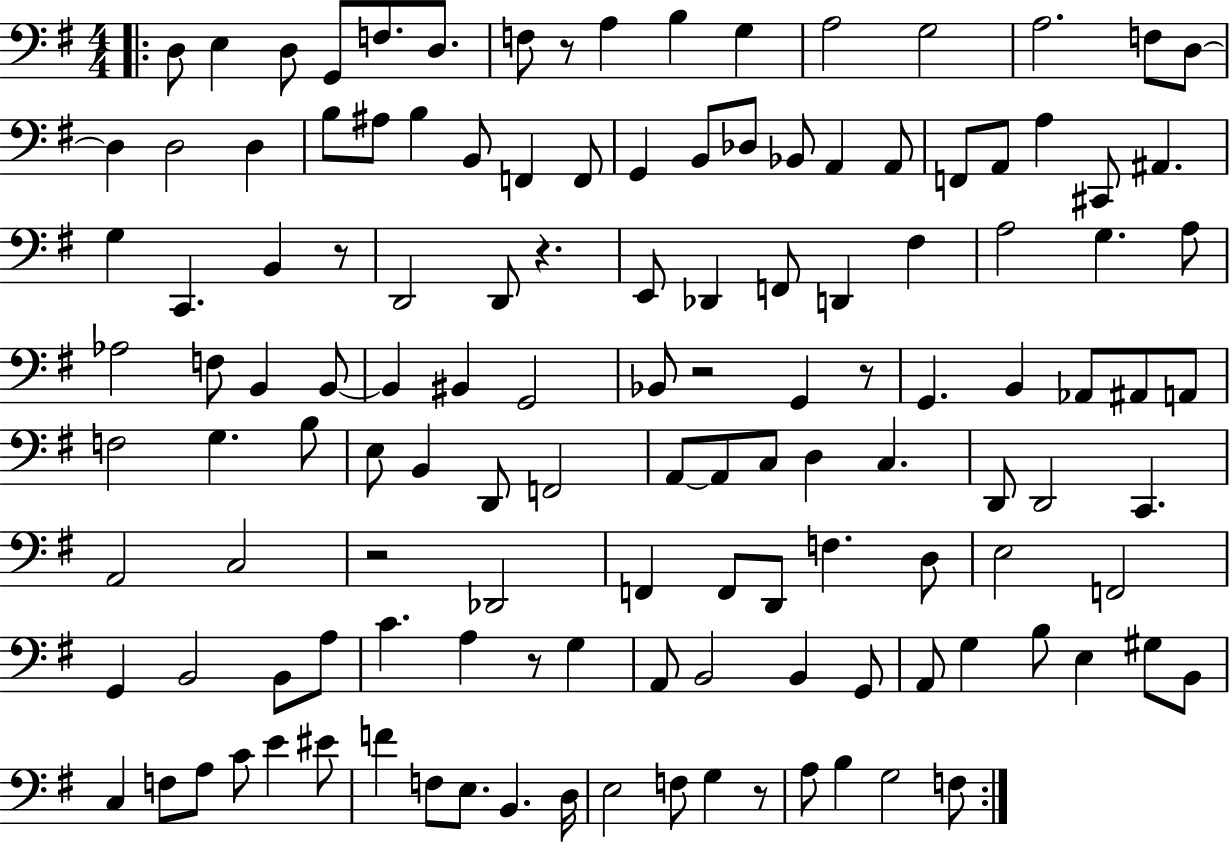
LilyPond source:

{
  \clef bass
  \numericTimeSignature
  \time 4/4
  \key g \major
  \repeat volta 2 { \bar ".|:" d8 e4 d8 g,8 f8. d8. | f8 r8 a4 b4 g4 | a2 g2 | a2. f8 d8~ | \break d4 d2 d4 | b8 ais8 b4 b,8 f,4 f,8 | g,4 b,8 des8 bes,8 a,4 a,8 | f,8 a,8 a4 cis,8 ais,4. | \break g4 c,4. b,4 r8 | d,2 d,8 r4. | e,8 des,4 f,8 d,4 fis4 | a2 g4. a8 | \break aes2 f8 b,4 b,8~ | b,4 bis,4 g,2 | bes,8 r2 g,4 r8 | g,4. b,4 aes,8 ais,8 a,8 | \break f2 g4. b8 | e8 b,4 d,8 f,2 | a,8~ a,8 c8 d4 c4. | d,8 d,2 c,4. | \break a,2 c2 | r2 des,2 | f,4 f,8 d,8 f4. d8 | e2 f,2 | \break g,4 b,2 b,8 a8 | c'4. a4 r8 g4 | a,8 b,2 b,4 g,8 | a,8 g4 b8 e4 gis8 b,8 | \break c4 f8 a8 c'8 e'4 eis'8 | f'4 f8 e8. b,4. d16 | e2 f8 g4 r8 | a8 b4 g2 f8 | \break }
}